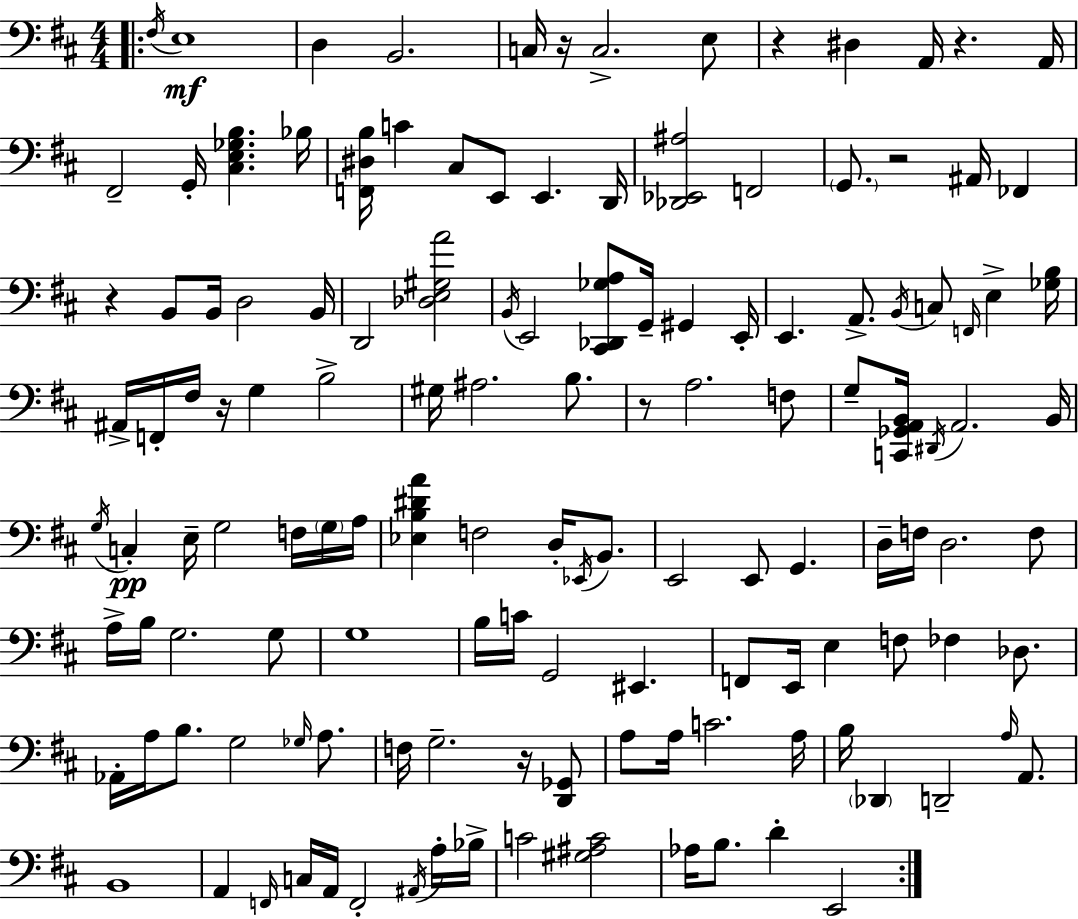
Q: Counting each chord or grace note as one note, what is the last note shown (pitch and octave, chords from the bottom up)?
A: E2